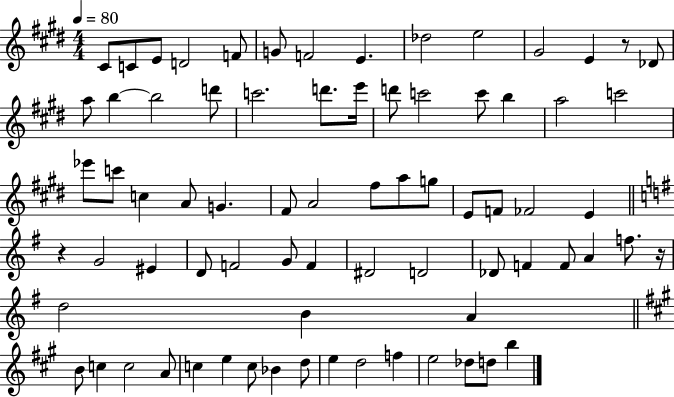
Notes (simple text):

C#4/e C4/e E4/e D4/h F4/e G4/e F4/h E4/q. Db5/h E5/h G#4/h E4/q R/e Db4/e A5/e B5/q B5/h D6/e C6/h. D6/e. E6/s D6/e C6/h C6/e B5/q A5/h C6/h Eb6/e C6/e C5/q A4/e G4/q. F#4/e A4/h F#5/e A5/e G5/e E4/e F4/e Fb4/h E4/q R/q G4/h E#4/q D4/e F4/h G4/e F4/q D#4/h D4/h Db4/e F4/q F4/e A4/q F5/e. R/s D5/h B4/q A4/q B4/e C5/q C5/h A4/e C5/q E5/q C5/e Bb4/q D5/e E5/q D5/h F5/q E5/h Db5/e D5/e B5/q